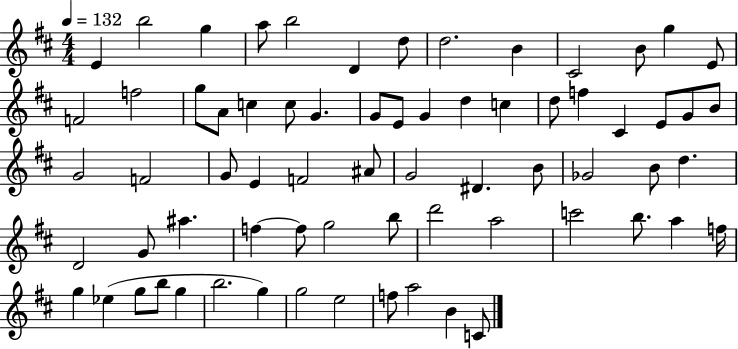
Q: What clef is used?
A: treble